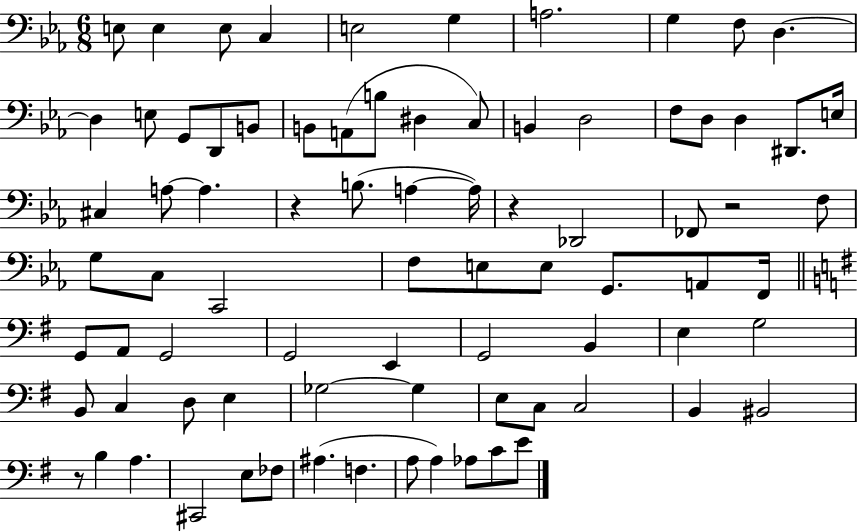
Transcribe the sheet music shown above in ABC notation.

X:1
T:
M:6/8
L:1/8
K:Eb clef=bass
=E, =E,2 =E, C,2 | =E,4 G,2 | =A,6 | G,2 F, D,3- |
D,2 =E, G,, D,, =B,, | =B,, (=A,, =B, ^D,2 C,) | =B,,2 D,4 | F, D, D,2 ^D,,3/2 =E,/2 |
^C,2 =A,- =A,3 | z2 (=B,3/2 =A,2- =A,/2) | z2 _D,,4 | _F,, z4 =F, |
G, C, C,,4 | F, =E, =E, G,,3/2 =A,, F,,/2 ||
K:Em clef=bass
G,, A,, G,,4 | G,,4 E,,2 | G,,4 B,,2 | E,2 G,4 |
B,, C,2 D, E,2 | _G,4- _G,2 | E, C, C,4 | B,,2 ^B,,4 |
z B,2 A,3 | ^C,,4 E, _F, | (^A,3 =F,3 | A, A,2) _A, C E |]